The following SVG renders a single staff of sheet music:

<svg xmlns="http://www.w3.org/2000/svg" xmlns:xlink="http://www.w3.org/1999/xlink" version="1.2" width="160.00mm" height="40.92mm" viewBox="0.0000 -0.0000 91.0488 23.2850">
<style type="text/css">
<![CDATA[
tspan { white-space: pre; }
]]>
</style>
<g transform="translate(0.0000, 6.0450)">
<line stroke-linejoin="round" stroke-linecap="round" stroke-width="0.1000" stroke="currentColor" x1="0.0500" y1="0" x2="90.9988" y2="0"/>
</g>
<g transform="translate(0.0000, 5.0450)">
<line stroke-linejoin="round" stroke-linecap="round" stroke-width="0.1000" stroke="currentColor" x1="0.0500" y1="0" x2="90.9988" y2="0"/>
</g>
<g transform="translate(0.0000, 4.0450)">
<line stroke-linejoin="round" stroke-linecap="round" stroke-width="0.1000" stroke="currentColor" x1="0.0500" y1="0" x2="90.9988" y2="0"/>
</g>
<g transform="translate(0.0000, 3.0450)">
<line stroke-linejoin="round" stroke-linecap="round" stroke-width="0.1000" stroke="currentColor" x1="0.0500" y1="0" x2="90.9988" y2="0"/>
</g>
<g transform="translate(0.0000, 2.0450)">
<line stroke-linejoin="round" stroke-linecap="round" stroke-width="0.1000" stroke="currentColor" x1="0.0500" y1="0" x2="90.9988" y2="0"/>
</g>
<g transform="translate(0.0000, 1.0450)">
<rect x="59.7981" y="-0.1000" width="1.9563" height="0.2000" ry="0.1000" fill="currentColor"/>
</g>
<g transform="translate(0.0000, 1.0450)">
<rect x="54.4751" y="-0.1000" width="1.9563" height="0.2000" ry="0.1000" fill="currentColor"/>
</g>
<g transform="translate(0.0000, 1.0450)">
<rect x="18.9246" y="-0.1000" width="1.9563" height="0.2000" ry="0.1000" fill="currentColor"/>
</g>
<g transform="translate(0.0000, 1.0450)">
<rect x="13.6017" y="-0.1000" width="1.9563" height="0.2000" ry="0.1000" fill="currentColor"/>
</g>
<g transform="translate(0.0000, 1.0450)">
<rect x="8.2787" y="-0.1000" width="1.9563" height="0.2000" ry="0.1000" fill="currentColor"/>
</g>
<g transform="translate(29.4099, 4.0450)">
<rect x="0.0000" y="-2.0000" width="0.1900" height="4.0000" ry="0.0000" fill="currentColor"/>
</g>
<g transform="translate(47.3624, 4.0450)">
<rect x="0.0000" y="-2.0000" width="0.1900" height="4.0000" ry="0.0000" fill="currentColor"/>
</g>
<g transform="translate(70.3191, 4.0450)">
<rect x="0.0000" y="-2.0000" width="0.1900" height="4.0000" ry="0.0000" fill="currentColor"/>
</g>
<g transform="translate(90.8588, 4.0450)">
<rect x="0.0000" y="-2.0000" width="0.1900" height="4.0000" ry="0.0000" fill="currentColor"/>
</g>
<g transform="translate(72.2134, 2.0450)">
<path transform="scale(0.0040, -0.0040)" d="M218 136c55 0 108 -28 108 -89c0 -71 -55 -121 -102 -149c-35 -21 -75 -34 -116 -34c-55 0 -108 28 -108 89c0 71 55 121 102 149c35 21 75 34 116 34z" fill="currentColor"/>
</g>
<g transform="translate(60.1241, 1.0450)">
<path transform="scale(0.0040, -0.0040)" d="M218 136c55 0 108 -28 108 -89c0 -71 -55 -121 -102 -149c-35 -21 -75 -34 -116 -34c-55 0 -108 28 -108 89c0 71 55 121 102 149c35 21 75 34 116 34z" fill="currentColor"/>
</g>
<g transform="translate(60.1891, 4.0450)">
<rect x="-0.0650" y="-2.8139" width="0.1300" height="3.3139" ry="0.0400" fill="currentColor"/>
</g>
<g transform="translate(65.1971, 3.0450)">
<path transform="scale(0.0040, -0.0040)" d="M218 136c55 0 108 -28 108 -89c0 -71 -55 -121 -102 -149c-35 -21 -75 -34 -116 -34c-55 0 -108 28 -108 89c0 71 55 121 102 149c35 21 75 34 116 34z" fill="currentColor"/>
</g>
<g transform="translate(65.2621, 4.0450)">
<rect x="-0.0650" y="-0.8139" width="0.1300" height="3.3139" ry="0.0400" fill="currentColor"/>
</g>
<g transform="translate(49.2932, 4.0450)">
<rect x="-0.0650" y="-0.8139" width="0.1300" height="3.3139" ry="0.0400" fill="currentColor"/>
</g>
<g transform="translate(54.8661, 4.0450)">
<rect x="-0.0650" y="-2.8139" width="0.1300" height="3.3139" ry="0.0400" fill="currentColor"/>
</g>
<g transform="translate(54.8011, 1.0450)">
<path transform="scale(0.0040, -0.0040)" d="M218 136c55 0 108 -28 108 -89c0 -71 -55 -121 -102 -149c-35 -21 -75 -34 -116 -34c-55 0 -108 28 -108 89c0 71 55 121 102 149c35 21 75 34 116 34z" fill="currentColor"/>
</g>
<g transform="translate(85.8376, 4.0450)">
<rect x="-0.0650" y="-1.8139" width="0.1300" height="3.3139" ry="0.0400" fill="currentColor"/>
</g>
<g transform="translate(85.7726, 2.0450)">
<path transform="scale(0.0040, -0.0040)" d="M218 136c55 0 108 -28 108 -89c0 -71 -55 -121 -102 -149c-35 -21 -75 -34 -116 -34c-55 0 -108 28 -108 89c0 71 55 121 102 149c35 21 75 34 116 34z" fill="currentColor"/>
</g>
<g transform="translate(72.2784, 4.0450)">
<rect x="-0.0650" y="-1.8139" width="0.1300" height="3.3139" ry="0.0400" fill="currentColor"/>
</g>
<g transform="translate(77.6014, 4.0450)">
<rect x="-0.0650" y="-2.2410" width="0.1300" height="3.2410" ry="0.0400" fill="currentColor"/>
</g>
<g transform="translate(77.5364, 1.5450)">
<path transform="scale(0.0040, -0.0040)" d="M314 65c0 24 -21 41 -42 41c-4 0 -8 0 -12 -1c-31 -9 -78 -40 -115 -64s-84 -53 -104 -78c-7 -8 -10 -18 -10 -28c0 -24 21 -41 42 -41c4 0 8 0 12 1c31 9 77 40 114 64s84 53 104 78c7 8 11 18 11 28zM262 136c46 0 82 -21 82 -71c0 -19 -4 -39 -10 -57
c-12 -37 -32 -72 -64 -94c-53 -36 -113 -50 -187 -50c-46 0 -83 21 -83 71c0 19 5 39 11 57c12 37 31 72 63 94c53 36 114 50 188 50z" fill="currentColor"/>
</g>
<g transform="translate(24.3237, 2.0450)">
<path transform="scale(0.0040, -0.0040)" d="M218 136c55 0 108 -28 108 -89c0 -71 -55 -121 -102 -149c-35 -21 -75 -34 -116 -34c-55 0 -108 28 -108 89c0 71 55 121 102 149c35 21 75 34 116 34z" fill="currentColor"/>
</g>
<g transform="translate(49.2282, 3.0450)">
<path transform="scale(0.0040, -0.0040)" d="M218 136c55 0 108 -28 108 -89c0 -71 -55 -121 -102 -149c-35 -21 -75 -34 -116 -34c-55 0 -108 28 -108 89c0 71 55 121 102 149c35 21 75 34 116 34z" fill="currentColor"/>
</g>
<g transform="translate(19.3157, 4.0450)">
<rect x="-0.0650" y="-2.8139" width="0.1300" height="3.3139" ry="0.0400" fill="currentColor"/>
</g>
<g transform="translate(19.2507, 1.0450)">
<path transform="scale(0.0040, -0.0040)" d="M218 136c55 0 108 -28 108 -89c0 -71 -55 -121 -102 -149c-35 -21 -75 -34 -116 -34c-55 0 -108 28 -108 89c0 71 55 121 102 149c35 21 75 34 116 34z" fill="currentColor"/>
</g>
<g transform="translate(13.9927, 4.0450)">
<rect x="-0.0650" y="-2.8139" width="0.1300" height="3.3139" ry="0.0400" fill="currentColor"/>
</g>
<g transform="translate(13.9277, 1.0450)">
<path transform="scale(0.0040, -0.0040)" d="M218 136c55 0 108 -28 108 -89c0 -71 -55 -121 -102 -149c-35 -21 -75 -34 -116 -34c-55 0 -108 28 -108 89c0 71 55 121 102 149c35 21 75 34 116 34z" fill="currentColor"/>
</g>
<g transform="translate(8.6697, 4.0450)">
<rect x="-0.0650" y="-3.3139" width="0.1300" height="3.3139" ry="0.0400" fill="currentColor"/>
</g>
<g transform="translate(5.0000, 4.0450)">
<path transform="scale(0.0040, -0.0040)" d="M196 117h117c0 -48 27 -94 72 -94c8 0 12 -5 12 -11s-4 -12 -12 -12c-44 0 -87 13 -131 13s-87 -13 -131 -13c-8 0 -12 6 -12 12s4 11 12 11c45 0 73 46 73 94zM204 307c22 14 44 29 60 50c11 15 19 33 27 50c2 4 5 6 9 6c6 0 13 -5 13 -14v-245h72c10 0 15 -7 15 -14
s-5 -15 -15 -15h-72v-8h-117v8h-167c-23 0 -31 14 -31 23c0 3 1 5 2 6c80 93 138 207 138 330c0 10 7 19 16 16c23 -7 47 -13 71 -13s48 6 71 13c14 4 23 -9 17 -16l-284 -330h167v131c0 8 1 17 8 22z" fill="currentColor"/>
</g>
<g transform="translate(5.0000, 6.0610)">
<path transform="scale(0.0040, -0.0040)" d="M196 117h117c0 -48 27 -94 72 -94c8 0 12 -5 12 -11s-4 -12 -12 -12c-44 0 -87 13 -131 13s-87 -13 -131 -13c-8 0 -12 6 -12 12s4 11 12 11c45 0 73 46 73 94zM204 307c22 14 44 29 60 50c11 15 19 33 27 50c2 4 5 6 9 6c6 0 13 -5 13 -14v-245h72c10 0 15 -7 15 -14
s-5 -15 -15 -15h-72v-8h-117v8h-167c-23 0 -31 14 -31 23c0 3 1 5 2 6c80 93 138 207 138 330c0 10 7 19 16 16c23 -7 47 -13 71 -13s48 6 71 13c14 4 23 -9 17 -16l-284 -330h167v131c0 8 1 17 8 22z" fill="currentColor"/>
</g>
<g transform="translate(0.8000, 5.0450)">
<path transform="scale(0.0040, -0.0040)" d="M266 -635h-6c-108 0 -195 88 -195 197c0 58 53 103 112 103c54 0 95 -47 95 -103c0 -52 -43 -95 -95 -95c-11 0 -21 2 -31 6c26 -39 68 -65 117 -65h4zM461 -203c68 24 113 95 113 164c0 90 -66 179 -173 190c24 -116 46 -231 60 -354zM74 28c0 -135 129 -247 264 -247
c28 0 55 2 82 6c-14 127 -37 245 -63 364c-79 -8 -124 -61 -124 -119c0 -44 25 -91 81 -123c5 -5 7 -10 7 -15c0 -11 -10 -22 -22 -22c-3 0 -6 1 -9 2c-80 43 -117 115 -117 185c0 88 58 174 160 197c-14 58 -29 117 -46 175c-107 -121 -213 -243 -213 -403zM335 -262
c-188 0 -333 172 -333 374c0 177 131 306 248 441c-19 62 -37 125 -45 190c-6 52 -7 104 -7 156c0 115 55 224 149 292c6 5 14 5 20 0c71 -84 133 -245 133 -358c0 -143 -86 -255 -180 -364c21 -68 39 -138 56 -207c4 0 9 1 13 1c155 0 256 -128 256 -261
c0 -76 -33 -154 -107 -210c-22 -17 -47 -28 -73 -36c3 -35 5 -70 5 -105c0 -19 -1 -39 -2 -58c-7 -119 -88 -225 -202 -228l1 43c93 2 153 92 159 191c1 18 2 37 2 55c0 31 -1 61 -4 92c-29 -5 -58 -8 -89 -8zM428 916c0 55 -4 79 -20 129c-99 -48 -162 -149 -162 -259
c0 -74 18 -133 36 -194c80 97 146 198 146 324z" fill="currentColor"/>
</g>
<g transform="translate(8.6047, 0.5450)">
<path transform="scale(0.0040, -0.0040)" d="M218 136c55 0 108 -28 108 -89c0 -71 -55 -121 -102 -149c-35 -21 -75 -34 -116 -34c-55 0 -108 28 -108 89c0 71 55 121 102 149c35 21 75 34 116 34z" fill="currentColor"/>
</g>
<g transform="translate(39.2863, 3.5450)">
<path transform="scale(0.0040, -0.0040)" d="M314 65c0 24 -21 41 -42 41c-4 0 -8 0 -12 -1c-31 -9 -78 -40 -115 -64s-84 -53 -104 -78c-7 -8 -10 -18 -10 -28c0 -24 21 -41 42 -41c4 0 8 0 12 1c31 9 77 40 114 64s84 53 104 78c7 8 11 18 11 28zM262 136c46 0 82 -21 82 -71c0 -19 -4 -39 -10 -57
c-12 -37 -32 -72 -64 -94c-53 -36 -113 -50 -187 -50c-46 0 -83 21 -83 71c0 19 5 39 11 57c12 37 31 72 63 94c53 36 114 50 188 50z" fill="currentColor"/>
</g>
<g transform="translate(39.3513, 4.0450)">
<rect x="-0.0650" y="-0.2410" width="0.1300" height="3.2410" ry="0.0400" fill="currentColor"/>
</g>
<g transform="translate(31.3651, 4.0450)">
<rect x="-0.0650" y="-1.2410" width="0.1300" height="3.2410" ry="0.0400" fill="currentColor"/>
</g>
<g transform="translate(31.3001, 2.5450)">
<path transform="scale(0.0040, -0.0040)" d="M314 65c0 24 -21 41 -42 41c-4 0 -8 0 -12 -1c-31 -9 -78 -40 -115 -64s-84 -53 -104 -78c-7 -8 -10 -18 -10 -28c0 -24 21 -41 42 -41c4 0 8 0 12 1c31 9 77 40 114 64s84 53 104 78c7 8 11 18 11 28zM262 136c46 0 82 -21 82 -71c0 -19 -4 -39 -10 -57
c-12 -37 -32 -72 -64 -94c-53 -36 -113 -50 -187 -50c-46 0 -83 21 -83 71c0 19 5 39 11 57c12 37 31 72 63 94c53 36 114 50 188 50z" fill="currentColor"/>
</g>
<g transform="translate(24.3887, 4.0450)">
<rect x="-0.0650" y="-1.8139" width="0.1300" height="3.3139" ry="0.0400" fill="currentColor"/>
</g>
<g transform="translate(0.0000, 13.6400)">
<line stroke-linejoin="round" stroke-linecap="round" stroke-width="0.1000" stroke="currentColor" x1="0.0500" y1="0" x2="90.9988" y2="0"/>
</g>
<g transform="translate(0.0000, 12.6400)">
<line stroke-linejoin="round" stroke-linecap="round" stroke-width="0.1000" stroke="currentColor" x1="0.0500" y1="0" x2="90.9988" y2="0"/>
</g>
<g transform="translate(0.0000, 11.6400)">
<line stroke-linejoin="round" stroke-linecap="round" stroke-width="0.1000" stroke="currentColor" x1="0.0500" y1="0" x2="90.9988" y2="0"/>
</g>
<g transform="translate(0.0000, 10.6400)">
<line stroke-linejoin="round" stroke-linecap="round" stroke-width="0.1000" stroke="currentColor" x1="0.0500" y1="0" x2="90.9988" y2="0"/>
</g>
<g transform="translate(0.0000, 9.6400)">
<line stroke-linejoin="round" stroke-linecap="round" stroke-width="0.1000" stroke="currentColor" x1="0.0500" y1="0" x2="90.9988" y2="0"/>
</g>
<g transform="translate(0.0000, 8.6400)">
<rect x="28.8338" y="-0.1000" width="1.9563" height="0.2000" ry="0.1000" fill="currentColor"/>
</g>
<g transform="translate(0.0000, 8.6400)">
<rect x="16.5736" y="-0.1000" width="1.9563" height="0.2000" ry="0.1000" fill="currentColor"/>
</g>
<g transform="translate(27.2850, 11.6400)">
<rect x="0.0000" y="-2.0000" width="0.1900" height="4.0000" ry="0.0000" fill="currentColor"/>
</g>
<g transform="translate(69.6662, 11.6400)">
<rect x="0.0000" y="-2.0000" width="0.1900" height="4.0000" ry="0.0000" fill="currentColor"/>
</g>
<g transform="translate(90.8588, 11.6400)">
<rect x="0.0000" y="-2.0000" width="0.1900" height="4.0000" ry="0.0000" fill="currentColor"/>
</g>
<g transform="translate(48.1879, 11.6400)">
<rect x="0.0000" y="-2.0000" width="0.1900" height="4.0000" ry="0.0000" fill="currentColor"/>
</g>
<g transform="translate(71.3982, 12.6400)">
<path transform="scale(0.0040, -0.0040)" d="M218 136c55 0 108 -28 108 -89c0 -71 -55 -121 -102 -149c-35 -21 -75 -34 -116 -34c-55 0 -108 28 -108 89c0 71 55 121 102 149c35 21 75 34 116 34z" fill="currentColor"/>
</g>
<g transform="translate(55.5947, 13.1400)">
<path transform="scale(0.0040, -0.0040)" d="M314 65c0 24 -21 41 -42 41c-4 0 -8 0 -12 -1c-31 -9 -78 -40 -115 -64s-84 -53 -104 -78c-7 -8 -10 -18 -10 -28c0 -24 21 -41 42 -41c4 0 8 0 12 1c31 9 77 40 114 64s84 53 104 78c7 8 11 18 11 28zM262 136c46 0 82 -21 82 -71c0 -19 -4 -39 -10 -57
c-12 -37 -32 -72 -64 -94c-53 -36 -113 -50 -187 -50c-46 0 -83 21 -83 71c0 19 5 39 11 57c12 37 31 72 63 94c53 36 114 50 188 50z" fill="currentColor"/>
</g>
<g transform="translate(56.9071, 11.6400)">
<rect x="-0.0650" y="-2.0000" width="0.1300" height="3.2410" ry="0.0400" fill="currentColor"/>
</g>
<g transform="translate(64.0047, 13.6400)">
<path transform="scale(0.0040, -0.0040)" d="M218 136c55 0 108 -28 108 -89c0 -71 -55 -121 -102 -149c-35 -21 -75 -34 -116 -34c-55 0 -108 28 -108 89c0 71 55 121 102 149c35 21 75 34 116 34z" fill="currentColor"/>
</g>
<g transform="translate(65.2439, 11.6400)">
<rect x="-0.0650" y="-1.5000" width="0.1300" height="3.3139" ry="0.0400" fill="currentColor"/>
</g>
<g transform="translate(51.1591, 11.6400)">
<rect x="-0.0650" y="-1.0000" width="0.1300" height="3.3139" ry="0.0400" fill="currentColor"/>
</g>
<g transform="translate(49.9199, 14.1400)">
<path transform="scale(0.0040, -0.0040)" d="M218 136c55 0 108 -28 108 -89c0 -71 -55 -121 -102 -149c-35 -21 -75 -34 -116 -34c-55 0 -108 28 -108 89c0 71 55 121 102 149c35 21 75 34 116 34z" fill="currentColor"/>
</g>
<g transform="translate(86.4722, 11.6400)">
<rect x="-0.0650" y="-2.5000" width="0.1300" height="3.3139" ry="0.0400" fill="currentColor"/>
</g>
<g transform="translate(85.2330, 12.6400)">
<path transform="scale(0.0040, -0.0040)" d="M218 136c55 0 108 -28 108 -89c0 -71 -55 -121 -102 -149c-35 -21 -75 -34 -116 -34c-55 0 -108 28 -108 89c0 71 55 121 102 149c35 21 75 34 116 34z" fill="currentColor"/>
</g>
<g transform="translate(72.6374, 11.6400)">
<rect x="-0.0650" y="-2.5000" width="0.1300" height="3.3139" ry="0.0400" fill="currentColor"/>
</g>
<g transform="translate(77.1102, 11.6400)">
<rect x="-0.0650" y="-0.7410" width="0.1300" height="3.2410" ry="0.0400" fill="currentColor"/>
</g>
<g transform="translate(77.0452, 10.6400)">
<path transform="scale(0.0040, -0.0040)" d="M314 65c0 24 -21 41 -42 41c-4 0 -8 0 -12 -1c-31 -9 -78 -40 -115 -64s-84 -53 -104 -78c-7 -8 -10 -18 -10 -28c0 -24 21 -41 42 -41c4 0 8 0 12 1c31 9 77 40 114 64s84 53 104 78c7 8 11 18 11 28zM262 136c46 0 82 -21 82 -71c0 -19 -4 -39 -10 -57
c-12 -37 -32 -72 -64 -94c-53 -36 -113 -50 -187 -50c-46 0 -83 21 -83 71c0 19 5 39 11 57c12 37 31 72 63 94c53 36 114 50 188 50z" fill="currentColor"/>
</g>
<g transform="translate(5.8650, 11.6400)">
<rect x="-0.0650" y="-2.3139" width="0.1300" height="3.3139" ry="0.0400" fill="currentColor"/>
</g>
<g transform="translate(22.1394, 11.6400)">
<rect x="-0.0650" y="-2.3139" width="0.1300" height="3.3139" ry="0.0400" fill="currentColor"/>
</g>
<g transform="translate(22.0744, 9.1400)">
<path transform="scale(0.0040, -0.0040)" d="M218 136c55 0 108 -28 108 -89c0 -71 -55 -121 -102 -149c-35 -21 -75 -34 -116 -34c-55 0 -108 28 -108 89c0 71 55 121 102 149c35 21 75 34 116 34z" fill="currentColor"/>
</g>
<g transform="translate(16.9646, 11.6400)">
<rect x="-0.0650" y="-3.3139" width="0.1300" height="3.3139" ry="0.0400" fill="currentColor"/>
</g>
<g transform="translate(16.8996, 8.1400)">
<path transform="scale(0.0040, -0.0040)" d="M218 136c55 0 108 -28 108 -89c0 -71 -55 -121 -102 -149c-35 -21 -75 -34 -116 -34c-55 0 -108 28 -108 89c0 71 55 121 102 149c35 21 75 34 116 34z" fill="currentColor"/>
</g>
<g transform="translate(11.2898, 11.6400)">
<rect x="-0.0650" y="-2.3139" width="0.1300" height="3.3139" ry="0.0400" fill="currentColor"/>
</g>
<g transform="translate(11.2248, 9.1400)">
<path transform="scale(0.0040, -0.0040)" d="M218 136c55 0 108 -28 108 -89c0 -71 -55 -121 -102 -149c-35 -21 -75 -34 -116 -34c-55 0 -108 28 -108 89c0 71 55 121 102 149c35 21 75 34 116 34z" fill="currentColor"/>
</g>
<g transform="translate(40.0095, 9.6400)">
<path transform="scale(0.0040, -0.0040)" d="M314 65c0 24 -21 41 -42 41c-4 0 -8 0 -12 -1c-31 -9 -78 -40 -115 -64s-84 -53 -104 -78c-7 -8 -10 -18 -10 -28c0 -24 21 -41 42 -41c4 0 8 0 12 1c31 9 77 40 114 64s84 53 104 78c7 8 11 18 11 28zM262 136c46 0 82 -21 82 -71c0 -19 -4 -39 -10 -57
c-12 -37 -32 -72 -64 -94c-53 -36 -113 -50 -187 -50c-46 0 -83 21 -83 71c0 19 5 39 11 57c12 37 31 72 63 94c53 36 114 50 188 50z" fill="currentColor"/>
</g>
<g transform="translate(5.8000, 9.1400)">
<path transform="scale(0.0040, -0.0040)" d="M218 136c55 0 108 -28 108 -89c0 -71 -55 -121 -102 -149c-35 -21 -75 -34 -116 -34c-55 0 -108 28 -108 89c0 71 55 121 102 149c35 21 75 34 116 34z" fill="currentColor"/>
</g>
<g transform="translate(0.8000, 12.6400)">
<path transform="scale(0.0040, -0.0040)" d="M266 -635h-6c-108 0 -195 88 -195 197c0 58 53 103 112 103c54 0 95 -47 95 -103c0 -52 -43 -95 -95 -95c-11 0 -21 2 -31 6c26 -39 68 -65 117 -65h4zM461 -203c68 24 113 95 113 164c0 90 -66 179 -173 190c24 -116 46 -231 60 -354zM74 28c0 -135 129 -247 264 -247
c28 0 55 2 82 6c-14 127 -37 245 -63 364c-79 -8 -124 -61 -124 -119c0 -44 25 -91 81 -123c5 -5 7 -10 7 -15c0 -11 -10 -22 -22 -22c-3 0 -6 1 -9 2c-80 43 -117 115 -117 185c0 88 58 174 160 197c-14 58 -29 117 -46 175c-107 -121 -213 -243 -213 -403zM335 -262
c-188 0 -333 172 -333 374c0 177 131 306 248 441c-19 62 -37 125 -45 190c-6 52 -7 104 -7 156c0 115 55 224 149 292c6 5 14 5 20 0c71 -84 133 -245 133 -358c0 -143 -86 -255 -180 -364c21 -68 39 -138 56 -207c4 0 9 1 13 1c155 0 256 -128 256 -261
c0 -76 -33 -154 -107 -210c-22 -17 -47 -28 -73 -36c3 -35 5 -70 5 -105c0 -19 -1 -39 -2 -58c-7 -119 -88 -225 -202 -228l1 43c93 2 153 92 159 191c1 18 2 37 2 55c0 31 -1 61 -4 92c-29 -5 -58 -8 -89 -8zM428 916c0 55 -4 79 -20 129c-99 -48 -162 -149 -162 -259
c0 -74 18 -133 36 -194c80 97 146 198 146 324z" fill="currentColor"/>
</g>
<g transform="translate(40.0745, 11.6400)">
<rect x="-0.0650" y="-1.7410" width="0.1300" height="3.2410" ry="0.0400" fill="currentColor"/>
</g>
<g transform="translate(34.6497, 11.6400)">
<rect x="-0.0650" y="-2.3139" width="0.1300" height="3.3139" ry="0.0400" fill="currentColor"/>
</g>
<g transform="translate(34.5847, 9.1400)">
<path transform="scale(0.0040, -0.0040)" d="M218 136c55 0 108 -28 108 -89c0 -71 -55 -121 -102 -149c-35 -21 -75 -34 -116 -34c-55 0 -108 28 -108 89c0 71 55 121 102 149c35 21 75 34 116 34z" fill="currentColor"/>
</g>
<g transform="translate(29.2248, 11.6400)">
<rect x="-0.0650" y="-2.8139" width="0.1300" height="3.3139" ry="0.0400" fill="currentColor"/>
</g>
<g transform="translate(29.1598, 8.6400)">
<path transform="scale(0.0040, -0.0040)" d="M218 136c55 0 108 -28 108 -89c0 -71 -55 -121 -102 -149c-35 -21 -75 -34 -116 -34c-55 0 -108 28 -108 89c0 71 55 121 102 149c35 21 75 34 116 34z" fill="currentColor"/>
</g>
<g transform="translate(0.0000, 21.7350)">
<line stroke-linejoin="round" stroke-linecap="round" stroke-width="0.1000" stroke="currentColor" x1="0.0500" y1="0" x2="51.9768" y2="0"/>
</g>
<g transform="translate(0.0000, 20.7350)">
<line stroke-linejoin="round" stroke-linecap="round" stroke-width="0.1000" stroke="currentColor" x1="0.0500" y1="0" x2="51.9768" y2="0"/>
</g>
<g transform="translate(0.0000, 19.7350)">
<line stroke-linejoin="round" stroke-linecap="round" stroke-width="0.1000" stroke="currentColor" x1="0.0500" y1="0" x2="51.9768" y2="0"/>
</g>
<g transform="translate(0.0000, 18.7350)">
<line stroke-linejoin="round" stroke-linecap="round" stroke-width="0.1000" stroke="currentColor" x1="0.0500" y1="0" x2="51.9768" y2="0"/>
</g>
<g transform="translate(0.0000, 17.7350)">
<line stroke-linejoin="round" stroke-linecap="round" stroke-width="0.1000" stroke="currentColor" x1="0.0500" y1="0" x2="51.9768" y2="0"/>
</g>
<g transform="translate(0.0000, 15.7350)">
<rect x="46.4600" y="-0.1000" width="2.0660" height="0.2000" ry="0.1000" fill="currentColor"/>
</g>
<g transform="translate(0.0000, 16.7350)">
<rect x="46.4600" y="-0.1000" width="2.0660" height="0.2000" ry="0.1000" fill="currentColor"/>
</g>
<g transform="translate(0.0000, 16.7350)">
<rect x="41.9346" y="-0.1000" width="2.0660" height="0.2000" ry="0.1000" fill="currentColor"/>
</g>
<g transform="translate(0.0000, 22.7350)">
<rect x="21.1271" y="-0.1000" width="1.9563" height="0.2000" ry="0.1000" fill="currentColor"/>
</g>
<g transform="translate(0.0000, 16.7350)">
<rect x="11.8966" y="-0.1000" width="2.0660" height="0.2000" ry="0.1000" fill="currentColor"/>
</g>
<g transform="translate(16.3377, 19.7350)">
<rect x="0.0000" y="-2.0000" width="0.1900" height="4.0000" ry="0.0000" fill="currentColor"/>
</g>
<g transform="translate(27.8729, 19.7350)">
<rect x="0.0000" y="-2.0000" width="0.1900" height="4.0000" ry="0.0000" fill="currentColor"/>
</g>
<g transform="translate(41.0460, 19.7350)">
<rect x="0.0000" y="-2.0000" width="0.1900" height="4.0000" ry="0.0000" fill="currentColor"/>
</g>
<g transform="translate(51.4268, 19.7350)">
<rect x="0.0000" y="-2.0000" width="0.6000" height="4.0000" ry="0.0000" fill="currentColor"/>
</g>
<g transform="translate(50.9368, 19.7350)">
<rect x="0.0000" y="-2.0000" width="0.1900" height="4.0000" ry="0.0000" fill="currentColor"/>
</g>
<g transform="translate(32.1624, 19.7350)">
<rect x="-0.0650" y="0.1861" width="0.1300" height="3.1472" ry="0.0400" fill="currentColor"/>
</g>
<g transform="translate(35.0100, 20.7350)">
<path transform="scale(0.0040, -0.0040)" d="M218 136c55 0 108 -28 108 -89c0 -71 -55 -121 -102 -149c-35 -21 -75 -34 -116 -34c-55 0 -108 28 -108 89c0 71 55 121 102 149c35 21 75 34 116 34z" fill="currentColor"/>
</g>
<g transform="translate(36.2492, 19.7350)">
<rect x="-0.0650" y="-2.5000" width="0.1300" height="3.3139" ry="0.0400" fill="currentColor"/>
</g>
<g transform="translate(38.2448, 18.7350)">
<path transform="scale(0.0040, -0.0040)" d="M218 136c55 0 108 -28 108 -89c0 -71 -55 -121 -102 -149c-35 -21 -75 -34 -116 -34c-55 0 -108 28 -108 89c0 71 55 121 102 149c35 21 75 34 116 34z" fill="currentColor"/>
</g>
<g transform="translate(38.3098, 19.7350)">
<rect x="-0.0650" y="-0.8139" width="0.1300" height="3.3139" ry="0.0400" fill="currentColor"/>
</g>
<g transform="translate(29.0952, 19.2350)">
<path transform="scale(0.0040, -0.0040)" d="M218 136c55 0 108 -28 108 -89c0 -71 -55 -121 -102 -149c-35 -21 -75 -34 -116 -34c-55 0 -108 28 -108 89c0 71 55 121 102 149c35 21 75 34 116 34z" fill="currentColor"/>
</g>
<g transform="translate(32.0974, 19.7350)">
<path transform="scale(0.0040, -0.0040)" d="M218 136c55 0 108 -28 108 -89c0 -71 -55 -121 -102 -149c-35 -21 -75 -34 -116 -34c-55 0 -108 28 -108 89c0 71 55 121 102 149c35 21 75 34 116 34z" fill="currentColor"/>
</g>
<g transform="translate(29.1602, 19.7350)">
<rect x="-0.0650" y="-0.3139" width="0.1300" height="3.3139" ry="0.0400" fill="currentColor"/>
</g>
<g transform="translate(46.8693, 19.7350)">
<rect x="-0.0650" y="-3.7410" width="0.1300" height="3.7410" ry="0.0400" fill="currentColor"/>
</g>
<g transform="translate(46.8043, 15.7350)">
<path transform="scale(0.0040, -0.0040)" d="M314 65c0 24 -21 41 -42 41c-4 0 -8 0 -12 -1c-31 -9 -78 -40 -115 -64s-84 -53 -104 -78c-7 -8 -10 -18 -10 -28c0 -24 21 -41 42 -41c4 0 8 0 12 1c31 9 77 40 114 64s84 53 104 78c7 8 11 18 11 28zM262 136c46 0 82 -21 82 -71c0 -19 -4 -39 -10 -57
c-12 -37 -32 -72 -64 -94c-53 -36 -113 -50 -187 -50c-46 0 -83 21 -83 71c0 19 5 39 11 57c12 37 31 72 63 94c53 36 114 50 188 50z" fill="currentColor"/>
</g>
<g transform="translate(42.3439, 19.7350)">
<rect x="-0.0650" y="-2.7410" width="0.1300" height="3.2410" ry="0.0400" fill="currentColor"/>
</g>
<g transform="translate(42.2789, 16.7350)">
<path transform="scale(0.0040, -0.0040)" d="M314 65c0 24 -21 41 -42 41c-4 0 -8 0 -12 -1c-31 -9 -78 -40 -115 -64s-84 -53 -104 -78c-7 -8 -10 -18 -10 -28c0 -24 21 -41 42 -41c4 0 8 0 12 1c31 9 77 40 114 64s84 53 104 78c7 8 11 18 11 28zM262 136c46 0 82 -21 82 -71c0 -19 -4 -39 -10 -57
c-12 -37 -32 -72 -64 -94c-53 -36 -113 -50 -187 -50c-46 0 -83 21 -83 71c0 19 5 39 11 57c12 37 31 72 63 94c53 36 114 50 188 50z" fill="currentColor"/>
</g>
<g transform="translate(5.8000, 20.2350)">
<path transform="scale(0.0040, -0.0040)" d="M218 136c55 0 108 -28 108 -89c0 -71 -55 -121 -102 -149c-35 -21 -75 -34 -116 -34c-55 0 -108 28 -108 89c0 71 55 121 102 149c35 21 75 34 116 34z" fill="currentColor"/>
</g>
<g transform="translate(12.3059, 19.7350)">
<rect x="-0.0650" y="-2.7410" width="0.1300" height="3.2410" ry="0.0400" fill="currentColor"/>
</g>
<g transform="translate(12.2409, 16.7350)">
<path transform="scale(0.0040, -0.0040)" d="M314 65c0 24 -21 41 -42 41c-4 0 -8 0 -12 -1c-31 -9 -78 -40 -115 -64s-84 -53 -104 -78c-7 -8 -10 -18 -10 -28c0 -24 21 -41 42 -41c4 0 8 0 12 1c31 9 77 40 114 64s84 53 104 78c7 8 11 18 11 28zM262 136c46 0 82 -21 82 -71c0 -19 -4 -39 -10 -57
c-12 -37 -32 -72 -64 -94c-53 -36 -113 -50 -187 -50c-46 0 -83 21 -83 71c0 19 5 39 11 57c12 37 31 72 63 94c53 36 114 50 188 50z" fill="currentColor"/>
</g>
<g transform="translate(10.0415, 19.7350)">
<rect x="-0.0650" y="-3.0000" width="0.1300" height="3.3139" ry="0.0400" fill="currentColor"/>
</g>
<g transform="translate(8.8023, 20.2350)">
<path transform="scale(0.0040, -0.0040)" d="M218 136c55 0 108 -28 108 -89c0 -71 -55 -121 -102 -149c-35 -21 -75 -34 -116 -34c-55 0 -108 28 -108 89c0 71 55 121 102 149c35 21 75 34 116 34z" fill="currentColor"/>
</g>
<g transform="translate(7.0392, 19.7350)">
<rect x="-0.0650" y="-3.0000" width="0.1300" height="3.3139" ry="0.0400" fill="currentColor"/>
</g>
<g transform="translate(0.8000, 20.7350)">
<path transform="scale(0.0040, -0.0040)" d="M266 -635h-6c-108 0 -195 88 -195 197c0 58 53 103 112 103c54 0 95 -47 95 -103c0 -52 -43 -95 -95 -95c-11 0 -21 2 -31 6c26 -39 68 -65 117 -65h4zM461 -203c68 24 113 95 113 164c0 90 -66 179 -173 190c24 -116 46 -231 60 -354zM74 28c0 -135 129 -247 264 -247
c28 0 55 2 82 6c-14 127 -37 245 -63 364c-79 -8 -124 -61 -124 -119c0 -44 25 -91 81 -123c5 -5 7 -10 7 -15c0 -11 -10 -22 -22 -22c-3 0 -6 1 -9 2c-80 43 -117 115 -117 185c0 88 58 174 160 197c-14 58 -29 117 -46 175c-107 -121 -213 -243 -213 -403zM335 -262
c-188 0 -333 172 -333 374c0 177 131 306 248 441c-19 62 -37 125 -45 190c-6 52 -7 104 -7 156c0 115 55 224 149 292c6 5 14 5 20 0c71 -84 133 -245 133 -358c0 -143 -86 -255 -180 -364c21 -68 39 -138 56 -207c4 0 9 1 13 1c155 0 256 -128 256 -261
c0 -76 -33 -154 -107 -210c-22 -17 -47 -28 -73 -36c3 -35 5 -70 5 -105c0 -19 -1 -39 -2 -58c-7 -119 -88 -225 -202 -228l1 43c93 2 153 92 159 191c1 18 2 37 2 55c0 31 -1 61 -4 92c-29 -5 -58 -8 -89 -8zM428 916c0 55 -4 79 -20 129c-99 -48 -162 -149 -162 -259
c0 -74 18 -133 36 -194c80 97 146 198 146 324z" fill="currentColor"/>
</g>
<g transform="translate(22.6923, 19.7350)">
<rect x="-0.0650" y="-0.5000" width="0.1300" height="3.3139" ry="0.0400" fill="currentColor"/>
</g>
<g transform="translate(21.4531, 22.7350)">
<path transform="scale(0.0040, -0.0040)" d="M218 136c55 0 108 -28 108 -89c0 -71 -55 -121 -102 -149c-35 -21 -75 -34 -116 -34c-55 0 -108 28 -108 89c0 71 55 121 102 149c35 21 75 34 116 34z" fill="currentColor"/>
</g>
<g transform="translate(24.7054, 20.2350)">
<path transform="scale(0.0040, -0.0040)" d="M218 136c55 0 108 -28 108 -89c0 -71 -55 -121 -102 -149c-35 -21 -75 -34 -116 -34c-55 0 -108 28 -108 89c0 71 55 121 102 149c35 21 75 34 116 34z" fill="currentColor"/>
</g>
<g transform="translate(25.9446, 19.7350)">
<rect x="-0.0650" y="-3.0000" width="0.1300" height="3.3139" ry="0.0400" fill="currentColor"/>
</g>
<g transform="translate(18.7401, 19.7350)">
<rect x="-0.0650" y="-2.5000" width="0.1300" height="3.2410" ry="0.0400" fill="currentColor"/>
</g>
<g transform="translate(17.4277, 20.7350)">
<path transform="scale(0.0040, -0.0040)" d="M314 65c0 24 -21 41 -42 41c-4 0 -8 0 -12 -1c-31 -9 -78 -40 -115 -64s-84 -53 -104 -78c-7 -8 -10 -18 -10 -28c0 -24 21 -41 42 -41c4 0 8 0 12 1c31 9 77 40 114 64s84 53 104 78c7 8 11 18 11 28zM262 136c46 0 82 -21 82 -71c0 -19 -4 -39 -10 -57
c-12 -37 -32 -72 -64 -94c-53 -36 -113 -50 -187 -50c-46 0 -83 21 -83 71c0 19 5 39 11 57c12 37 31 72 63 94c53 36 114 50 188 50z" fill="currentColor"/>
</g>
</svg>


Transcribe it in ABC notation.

X:1
T:
M:4/4
L:1/8
K:C
b2 a2 a2 f2 | e4 c4 | d2 a2 a2 d2 | f2 g4 f2 |
g2 g2 b2 g2 | a2 g2 f4 | D2 F4 E2 | G2 d4 G2 |
A2 A2 a4 | G4 C2 A2 | c2 B2 G2 d2 | a4 c'4 |]